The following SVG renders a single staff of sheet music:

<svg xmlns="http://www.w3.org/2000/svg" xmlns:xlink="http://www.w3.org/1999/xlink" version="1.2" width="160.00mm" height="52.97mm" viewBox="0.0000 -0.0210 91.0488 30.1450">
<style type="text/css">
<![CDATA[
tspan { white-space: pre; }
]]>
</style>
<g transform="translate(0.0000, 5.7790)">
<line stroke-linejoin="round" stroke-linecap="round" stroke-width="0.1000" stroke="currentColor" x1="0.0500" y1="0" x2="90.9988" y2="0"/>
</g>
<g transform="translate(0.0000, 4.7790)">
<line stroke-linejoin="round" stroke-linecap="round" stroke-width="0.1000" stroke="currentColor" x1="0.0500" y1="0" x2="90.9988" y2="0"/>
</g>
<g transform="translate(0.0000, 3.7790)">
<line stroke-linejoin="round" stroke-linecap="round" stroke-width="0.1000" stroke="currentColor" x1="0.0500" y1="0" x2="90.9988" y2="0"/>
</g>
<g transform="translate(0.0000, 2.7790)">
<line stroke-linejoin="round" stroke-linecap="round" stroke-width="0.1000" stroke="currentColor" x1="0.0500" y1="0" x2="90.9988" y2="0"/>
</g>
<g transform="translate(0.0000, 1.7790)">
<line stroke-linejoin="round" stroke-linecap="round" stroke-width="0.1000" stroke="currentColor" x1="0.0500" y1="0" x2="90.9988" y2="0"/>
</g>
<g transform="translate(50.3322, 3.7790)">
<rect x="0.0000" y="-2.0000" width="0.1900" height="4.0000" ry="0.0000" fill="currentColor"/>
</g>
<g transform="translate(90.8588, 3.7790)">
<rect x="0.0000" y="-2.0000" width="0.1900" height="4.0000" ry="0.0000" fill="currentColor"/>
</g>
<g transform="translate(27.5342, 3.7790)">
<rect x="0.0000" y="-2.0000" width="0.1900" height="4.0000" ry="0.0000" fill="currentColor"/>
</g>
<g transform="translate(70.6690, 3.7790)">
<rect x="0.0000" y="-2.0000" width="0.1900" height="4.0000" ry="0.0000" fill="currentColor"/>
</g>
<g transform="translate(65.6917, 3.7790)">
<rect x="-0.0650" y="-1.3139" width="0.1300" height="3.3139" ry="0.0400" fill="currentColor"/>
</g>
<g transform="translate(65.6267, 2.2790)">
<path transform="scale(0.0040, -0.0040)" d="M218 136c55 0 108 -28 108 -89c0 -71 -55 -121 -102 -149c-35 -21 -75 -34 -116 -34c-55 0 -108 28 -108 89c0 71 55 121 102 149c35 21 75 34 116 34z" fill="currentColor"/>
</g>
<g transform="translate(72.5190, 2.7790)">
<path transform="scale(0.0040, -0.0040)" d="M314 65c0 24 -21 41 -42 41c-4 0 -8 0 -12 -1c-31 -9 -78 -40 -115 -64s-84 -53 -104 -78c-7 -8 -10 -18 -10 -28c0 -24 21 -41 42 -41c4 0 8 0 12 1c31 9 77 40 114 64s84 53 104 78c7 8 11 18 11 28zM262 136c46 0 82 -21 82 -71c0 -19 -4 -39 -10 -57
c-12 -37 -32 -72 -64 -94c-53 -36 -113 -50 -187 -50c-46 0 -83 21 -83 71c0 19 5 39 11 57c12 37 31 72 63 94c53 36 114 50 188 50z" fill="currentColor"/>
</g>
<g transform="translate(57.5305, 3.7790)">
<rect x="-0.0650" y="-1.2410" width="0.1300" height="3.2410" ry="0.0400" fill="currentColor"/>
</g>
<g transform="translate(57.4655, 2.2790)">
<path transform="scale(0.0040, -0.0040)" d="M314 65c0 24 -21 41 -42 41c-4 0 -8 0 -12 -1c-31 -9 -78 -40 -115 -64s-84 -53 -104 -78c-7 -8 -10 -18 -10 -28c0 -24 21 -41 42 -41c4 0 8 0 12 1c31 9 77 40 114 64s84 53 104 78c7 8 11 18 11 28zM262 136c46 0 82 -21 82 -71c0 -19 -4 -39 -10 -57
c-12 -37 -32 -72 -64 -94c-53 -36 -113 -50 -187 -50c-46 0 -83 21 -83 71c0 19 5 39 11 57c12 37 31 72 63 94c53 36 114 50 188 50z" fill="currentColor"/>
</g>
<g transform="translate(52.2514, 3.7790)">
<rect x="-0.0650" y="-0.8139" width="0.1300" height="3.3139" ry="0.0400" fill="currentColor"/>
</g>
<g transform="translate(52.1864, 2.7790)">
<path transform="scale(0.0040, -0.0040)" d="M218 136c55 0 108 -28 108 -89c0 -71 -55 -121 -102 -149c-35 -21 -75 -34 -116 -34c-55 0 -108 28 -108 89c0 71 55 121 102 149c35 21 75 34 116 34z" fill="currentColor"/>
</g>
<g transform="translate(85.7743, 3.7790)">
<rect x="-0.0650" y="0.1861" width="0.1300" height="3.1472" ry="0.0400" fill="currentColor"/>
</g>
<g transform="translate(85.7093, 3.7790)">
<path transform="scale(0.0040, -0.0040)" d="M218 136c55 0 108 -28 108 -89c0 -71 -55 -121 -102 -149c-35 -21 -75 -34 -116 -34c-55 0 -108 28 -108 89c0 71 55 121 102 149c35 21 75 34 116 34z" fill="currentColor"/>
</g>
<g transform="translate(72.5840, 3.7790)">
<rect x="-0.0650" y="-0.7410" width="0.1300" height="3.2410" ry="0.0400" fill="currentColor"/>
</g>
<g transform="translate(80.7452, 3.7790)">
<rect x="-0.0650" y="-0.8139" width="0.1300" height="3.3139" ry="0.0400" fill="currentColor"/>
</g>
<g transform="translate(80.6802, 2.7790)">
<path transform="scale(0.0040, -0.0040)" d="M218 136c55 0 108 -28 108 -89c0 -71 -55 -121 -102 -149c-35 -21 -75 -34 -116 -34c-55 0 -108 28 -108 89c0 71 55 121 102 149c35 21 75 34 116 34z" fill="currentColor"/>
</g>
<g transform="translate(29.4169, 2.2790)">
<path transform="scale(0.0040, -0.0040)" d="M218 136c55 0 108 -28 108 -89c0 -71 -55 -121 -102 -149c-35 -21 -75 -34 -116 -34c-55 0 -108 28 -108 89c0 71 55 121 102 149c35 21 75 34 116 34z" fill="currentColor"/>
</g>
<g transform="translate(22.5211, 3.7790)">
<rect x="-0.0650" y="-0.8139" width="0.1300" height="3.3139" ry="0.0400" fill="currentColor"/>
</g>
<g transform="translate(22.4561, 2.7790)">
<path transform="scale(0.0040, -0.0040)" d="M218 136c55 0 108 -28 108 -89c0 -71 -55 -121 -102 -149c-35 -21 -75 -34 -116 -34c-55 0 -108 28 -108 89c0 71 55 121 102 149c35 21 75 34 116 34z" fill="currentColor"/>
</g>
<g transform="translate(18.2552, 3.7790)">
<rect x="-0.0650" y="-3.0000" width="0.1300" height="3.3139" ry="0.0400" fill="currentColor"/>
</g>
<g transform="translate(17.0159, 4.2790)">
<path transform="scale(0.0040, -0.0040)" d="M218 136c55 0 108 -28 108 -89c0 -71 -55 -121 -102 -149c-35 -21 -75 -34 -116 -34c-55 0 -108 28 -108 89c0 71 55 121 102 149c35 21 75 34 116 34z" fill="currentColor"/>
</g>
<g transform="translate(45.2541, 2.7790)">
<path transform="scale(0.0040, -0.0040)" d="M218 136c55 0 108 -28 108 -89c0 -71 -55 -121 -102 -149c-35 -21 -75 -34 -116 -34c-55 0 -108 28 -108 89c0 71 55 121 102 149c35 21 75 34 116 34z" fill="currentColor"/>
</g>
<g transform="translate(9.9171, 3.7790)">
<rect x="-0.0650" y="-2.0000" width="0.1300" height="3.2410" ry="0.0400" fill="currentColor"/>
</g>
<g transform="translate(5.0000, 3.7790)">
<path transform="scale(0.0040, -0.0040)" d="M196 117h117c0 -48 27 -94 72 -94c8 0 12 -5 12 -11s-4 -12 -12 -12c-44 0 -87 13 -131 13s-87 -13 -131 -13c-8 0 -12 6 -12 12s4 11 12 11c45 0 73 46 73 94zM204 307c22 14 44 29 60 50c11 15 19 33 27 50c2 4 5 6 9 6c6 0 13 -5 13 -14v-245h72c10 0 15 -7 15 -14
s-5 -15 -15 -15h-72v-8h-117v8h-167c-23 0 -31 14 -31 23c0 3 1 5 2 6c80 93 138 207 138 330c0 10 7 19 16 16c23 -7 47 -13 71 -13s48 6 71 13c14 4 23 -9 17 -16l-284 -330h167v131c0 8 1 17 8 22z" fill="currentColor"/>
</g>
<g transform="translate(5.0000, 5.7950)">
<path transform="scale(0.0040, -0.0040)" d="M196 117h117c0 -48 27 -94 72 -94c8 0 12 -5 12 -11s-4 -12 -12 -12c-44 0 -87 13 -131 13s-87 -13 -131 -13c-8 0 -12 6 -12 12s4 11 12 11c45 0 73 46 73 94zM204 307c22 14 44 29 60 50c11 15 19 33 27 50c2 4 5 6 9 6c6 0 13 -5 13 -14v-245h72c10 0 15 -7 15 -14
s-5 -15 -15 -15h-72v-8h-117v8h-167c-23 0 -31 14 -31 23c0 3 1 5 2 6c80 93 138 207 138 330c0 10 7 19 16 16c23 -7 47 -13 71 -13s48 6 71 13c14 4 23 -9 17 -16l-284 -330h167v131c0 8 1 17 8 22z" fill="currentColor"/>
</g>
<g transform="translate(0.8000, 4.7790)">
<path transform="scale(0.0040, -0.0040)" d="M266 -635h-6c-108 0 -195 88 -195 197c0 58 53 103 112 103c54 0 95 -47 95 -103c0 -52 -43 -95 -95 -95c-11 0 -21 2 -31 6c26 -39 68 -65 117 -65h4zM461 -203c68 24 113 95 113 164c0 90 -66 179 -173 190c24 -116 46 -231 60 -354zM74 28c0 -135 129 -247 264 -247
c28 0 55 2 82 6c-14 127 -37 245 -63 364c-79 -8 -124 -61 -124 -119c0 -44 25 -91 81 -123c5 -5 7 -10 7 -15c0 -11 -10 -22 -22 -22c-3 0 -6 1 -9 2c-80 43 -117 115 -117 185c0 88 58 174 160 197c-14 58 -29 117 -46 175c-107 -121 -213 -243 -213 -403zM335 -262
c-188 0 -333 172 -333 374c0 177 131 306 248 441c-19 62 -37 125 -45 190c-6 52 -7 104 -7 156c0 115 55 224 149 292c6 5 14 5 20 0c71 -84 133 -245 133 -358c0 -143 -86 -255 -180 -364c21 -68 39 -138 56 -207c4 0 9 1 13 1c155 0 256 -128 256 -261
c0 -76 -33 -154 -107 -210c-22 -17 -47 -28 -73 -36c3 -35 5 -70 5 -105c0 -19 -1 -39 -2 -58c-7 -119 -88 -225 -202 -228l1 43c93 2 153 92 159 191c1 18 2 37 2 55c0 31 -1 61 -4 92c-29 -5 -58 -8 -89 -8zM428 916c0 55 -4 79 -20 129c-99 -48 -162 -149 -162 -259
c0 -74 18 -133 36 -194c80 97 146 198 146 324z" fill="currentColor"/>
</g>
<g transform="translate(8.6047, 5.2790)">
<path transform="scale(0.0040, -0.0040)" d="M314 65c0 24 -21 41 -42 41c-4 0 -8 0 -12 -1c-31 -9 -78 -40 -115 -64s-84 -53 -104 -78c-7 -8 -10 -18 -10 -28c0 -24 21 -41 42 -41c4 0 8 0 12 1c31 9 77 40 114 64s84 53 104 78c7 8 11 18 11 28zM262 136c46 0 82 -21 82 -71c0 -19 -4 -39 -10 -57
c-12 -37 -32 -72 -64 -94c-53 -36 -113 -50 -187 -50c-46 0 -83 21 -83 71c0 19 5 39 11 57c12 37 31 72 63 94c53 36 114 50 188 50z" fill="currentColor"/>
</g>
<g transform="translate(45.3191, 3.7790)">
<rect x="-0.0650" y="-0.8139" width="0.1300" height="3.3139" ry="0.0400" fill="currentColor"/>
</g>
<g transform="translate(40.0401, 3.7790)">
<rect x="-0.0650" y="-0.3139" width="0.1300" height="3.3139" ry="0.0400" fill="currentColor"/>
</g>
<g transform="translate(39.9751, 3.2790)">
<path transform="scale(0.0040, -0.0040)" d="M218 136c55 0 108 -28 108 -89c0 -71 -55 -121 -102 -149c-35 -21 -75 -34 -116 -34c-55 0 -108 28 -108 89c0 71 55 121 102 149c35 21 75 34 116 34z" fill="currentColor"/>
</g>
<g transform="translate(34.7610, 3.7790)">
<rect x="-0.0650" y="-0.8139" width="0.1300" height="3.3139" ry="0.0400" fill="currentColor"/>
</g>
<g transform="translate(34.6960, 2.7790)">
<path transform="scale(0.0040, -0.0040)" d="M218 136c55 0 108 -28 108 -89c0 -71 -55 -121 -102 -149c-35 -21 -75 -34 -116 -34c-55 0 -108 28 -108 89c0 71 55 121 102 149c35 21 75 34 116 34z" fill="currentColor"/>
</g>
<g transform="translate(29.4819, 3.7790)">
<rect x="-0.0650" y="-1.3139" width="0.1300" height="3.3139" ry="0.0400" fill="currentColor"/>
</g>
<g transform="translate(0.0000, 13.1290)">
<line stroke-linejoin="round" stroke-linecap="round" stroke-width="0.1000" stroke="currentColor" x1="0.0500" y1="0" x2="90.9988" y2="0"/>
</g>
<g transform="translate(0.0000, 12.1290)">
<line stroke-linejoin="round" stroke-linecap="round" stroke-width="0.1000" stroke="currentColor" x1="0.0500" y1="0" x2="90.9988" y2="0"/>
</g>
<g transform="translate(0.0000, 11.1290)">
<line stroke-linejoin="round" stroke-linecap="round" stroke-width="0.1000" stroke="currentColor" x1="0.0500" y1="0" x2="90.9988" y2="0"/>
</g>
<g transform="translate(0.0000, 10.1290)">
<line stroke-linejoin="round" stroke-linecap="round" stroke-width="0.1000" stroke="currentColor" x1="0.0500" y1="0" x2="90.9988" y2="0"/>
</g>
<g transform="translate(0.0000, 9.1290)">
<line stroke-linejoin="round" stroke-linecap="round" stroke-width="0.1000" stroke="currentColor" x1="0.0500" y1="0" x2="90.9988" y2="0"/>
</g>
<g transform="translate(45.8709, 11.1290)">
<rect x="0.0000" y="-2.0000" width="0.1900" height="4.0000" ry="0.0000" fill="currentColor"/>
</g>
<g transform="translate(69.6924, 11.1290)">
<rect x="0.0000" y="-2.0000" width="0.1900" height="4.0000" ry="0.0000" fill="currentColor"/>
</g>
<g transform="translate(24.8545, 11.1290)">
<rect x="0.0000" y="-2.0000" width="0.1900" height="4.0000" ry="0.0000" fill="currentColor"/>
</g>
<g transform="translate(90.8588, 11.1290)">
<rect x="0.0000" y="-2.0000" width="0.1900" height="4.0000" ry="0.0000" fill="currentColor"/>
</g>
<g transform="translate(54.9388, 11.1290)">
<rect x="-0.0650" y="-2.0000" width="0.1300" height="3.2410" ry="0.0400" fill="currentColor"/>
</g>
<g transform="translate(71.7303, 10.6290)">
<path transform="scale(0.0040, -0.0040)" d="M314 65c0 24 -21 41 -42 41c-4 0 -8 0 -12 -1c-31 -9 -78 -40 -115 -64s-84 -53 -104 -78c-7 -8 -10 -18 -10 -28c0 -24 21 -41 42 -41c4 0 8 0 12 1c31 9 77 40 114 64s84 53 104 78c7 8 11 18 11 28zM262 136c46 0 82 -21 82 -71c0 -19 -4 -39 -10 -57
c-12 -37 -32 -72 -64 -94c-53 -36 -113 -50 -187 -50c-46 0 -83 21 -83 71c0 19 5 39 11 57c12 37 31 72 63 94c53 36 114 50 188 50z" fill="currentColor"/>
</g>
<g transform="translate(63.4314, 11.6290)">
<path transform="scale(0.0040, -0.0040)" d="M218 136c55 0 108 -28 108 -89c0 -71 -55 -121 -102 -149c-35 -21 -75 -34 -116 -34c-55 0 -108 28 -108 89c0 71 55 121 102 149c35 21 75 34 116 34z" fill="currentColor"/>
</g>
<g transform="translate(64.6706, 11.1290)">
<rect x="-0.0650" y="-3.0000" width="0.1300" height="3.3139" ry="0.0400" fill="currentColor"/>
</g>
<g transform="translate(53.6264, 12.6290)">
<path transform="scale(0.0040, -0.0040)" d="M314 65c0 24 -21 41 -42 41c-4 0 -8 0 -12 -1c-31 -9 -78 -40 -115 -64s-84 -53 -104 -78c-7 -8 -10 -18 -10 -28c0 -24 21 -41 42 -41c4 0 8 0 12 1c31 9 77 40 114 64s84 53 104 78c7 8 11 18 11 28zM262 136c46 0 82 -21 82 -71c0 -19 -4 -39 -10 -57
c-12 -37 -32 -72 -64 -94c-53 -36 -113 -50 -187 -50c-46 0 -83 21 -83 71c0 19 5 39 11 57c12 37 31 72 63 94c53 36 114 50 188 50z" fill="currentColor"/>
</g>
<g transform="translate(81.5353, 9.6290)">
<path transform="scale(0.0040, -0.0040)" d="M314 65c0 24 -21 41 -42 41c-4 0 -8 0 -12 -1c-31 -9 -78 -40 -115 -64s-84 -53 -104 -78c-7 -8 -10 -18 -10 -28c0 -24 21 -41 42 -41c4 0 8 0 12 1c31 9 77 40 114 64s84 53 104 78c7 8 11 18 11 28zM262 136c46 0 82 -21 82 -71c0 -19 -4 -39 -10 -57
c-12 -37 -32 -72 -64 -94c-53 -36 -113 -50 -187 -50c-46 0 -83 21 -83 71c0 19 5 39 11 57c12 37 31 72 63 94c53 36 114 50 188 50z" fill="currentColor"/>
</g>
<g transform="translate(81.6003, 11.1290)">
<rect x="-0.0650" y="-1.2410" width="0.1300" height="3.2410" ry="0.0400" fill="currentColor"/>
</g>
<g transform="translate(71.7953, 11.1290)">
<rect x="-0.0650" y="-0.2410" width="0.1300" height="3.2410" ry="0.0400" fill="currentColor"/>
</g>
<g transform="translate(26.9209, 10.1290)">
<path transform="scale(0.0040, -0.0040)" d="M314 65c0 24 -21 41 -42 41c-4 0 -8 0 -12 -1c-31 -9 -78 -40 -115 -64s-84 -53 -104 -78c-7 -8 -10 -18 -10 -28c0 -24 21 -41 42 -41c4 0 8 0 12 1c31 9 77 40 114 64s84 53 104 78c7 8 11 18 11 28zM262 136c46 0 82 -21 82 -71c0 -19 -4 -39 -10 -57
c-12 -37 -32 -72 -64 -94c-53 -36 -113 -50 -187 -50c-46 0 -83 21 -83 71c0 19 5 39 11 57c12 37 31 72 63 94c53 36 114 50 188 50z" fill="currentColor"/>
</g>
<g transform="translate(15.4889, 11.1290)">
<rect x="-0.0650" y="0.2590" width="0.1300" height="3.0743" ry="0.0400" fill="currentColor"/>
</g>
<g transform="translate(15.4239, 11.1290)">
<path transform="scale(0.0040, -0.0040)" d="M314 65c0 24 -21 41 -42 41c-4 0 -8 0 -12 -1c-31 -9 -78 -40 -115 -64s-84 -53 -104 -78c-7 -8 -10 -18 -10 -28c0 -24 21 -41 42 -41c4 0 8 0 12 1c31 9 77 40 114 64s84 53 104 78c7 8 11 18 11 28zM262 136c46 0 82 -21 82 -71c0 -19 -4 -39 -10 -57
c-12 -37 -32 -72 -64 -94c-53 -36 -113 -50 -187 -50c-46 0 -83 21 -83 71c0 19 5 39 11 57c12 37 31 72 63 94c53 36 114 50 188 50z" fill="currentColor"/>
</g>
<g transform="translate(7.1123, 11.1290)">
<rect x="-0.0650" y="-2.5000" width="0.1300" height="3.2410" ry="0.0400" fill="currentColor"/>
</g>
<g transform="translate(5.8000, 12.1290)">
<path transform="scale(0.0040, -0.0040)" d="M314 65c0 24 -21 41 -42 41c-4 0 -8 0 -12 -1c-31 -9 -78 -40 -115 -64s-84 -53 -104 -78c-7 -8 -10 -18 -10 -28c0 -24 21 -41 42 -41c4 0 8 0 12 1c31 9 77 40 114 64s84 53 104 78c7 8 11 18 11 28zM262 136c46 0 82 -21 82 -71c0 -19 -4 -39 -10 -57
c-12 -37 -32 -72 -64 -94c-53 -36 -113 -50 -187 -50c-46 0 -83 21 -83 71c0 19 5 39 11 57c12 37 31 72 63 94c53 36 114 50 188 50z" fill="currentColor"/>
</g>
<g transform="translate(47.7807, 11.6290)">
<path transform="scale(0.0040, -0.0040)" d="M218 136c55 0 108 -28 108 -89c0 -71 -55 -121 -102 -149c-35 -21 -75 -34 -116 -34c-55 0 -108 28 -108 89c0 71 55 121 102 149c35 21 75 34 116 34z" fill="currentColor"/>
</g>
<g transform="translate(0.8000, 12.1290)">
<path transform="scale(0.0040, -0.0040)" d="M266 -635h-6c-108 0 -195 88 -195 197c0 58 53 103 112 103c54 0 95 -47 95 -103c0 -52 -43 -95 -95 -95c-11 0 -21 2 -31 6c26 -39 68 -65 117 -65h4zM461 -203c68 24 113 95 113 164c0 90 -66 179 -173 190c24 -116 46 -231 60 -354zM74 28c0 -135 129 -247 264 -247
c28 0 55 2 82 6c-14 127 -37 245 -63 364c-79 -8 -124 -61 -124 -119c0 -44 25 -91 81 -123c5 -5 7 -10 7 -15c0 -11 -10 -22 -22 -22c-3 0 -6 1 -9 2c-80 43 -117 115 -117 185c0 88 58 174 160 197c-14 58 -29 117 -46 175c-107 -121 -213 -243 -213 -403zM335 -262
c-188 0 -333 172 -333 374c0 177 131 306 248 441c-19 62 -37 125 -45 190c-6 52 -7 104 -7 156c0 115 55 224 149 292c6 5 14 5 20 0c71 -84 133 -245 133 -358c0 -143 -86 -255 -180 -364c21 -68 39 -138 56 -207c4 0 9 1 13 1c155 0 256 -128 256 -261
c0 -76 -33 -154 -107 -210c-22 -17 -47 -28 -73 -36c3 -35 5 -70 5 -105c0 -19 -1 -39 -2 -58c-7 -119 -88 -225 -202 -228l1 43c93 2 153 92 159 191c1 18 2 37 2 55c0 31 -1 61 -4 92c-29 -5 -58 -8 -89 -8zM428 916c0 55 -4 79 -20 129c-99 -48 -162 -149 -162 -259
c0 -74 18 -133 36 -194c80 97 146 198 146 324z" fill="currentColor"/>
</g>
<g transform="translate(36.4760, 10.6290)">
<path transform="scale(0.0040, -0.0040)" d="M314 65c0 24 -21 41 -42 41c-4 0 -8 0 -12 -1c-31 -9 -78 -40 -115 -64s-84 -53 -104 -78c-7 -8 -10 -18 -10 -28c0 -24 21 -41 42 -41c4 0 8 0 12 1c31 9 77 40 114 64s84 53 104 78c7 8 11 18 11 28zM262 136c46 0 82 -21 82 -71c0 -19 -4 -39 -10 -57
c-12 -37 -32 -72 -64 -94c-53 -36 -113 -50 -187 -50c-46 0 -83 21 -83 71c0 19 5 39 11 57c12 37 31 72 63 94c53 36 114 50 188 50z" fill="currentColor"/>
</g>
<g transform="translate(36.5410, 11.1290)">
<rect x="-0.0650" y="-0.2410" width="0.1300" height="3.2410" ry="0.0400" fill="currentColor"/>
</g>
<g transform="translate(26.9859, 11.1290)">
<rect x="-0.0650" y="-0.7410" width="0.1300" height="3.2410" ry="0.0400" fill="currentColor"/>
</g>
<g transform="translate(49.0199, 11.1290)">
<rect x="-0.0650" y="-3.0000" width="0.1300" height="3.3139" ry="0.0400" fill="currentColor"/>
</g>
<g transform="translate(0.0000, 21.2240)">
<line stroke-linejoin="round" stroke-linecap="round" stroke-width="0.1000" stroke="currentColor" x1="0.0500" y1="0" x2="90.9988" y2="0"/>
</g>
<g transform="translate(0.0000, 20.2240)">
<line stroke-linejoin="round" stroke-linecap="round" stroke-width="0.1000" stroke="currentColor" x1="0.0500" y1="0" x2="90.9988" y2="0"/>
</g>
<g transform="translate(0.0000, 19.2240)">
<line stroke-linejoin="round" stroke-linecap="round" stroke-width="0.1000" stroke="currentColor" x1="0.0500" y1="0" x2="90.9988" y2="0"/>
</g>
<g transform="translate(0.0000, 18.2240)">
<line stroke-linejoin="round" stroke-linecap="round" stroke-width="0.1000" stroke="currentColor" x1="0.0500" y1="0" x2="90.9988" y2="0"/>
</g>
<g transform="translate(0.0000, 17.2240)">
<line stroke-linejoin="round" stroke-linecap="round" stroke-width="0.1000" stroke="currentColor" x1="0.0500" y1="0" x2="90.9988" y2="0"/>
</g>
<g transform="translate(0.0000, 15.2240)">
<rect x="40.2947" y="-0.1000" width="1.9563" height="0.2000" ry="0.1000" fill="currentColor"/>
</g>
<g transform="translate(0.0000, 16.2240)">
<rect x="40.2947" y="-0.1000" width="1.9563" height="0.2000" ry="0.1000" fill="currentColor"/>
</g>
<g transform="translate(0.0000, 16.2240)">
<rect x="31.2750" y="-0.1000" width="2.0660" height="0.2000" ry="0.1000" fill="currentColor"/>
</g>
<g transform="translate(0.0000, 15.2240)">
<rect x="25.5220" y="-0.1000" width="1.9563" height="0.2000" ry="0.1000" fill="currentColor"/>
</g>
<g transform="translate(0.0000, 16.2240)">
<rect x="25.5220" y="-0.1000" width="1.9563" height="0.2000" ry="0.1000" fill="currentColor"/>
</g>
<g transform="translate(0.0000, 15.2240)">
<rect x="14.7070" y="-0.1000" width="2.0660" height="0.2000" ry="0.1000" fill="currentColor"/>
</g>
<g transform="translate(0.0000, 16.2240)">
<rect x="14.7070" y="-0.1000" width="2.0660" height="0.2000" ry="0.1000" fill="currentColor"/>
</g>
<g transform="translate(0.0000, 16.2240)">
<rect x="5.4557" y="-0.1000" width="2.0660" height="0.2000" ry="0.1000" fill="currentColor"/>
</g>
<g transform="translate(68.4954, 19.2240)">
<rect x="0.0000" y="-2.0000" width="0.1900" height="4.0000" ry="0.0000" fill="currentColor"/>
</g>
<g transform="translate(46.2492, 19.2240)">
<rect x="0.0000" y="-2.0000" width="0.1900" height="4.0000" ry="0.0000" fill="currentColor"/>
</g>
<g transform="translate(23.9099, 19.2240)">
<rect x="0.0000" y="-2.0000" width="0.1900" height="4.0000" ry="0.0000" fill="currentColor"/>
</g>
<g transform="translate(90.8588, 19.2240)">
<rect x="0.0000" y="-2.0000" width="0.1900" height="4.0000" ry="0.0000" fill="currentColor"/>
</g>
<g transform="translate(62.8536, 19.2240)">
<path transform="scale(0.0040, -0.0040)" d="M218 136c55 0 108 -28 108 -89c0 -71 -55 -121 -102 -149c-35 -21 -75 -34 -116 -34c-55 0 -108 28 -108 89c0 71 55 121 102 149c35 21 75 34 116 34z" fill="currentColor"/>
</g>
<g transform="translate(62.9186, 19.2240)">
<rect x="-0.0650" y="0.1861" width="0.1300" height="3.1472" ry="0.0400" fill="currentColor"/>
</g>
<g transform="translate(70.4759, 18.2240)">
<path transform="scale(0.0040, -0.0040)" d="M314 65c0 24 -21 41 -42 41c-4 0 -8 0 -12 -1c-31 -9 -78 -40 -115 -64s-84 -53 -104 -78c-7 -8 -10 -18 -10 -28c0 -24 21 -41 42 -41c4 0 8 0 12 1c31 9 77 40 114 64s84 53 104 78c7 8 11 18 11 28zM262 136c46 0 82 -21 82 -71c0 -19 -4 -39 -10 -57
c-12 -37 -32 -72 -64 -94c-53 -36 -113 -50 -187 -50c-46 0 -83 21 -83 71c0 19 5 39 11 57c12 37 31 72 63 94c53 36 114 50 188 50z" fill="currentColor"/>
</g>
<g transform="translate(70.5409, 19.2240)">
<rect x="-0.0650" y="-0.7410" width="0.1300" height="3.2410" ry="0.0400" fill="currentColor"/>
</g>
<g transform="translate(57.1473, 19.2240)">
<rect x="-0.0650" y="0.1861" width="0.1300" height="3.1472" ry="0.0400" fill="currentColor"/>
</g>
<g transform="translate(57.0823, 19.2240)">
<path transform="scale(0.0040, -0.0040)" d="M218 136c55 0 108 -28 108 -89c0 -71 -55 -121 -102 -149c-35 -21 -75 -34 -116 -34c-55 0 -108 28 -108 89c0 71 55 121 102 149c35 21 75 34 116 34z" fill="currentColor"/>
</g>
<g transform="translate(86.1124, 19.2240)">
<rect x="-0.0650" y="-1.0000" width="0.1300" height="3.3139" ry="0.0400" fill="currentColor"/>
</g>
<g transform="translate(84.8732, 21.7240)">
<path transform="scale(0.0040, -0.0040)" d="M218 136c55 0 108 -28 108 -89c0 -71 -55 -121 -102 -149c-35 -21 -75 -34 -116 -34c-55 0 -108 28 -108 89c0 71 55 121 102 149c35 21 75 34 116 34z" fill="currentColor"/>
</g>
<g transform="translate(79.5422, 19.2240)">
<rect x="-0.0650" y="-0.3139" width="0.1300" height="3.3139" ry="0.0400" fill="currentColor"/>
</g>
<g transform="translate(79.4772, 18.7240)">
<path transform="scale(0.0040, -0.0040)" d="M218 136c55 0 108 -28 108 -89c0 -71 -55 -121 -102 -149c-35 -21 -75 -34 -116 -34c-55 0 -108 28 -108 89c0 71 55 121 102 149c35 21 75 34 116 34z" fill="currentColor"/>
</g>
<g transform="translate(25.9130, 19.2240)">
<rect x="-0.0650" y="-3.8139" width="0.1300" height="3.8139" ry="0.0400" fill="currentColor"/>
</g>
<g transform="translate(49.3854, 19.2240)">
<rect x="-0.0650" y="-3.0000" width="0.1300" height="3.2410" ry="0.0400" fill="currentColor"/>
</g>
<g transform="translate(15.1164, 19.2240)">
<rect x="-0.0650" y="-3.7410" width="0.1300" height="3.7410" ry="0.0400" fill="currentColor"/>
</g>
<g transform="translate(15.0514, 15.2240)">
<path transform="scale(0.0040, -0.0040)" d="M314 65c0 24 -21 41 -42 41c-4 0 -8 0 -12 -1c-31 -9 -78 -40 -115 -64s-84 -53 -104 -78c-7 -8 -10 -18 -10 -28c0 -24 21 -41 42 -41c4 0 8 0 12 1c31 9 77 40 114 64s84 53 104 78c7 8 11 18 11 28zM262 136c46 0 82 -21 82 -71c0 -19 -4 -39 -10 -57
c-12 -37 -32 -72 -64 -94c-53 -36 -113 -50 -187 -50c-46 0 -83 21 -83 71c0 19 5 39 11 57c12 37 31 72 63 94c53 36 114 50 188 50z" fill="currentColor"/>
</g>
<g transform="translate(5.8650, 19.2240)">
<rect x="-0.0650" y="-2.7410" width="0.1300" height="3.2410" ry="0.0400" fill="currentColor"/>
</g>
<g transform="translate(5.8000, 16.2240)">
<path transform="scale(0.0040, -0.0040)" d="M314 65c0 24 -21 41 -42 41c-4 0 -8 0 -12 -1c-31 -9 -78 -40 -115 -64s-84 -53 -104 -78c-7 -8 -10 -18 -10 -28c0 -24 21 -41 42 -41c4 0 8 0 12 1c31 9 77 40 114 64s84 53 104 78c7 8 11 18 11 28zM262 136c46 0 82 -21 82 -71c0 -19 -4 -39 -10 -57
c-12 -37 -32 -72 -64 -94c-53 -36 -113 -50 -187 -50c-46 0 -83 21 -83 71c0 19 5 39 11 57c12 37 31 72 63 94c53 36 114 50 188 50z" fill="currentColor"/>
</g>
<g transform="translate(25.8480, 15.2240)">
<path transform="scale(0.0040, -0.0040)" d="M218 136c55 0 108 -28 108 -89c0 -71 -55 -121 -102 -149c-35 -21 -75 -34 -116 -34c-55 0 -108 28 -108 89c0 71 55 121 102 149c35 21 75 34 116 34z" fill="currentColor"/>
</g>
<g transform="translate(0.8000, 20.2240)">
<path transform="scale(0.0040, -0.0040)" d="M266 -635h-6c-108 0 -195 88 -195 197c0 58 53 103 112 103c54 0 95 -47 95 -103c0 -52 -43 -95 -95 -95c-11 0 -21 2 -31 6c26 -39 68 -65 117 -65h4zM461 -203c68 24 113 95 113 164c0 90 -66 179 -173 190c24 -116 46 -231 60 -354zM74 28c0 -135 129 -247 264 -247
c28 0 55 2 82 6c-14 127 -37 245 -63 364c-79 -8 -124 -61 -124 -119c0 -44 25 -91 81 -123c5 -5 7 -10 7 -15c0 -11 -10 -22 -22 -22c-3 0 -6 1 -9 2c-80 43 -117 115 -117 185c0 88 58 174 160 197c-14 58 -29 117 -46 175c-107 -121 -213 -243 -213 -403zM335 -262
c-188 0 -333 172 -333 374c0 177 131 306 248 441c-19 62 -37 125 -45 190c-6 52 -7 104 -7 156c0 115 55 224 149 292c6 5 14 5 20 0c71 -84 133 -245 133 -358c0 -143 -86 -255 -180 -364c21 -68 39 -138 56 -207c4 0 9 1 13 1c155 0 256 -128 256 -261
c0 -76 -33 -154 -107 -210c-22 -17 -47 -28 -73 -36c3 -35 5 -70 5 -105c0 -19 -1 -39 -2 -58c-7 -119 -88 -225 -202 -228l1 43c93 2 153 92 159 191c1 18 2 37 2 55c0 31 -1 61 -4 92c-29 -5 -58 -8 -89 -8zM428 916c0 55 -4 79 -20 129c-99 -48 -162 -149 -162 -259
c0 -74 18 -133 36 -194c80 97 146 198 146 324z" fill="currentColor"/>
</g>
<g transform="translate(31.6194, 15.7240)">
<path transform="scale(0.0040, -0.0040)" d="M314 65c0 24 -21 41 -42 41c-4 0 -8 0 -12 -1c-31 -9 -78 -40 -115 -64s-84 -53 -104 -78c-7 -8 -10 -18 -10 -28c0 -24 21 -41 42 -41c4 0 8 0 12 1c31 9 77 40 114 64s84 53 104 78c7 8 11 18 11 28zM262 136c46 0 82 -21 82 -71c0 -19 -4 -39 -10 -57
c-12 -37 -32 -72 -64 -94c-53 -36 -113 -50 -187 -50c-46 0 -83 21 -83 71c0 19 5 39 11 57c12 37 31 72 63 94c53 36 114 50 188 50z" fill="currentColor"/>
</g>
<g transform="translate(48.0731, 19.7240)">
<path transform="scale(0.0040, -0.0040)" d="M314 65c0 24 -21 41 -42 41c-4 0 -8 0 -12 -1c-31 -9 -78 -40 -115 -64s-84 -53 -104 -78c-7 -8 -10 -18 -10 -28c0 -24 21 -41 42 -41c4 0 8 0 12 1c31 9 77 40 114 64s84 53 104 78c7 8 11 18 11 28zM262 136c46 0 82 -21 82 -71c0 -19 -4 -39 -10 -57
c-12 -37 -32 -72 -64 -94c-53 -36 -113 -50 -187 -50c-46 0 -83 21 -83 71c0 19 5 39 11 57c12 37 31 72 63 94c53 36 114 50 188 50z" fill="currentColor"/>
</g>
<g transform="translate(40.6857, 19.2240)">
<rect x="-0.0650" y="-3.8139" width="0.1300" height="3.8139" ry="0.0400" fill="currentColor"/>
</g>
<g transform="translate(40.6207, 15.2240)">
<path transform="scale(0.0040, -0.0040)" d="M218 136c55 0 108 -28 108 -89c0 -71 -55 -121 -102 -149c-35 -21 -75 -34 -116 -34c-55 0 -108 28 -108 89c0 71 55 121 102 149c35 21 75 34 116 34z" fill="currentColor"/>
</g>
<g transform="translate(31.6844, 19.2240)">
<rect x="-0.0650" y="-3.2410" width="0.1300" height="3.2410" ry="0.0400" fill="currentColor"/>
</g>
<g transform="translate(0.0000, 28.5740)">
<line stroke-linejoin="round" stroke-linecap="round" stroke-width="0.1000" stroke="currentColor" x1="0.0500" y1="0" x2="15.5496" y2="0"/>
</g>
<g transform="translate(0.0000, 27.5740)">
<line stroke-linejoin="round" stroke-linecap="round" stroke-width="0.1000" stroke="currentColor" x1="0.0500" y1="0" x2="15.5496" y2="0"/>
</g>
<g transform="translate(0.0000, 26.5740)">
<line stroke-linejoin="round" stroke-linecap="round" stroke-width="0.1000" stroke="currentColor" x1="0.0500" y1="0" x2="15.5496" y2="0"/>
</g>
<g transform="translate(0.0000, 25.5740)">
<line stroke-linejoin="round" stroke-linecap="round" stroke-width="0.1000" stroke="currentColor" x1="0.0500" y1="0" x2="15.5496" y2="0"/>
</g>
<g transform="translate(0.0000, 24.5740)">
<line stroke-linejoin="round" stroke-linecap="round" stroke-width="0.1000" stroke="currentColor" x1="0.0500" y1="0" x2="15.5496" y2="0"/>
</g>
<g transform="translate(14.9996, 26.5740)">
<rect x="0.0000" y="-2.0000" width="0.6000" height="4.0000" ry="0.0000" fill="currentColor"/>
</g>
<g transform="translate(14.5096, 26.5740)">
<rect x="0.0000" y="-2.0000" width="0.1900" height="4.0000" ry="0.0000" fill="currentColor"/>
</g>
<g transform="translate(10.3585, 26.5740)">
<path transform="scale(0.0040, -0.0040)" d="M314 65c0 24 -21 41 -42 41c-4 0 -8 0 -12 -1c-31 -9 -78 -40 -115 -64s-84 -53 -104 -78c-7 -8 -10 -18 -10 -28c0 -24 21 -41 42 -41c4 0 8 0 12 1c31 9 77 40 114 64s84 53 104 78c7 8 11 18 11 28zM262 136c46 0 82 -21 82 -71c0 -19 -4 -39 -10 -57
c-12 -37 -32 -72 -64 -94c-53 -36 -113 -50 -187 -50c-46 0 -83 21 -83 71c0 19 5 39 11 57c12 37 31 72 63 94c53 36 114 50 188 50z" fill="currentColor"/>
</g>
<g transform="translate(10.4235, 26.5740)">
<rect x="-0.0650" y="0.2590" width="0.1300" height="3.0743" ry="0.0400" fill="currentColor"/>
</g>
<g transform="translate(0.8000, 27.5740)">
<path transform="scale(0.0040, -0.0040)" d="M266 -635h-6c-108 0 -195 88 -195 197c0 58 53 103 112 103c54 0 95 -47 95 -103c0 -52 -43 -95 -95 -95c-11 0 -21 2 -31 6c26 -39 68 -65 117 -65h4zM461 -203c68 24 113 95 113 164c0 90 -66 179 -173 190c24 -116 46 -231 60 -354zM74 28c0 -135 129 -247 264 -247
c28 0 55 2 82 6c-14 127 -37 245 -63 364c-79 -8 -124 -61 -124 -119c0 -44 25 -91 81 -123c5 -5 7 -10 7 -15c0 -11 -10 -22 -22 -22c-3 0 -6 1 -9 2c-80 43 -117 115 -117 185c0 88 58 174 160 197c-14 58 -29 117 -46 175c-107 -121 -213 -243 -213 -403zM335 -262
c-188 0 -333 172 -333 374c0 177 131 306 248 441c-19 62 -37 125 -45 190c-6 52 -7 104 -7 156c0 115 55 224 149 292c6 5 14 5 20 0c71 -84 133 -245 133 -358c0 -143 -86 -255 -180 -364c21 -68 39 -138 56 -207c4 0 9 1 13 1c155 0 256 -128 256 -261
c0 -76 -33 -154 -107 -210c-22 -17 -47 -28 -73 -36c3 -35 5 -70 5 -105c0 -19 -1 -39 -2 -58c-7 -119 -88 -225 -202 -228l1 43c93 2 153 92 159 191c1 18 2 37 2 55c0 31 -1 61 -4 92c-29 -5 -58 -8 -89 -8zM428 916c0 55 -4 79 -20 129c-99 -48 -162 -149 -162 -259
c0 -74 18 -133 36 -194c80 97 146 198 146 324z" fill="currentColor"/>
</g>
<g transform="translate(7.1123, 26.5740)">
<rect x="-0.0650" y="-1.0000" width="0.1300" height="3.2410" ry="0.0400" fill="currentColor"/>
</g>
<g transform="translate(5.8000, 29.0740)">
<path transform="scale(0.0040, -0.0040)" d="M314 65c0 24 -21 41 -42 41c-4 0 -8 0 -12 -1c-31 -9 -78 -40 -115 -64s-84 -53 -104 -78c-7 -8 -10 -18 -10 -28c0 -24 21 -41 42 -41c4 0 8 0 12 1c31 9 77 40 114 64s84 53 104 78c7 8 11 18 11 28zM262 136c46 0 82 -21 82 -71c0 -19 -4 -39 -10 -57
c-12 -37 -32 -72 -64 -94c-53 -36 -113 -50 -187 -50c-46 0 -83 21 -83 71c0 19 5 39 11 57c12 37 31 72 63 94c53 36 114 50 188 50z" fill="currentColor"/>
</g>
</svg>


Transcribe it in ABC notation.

X:1
T:
M:4/4
L:1/8
K:C
F4 A2 d2 | e2 d2 c2 d2 | d2 e4 e2 | d4 d2 B2 |
G4 B4 | d4 c4 | A2 F4 A2 | c4 e4 |
a4 c'4 | c'2 b4 c'2 | A4 B2 B2 | d4 c2 D2 |
D4 B4 |]